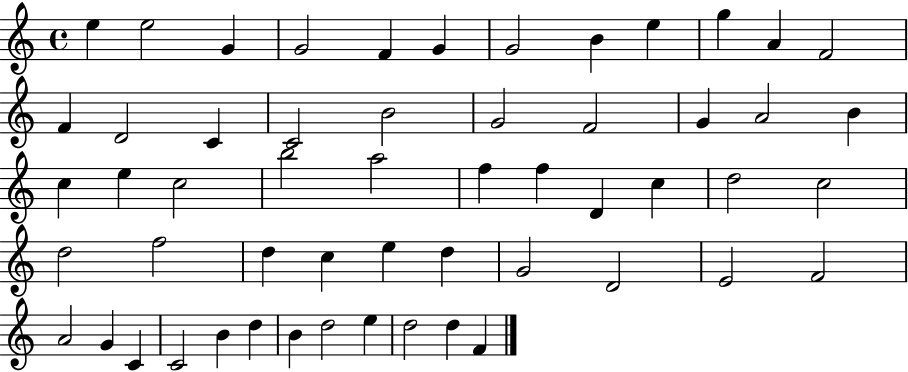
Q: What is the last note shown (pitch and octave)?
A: F4